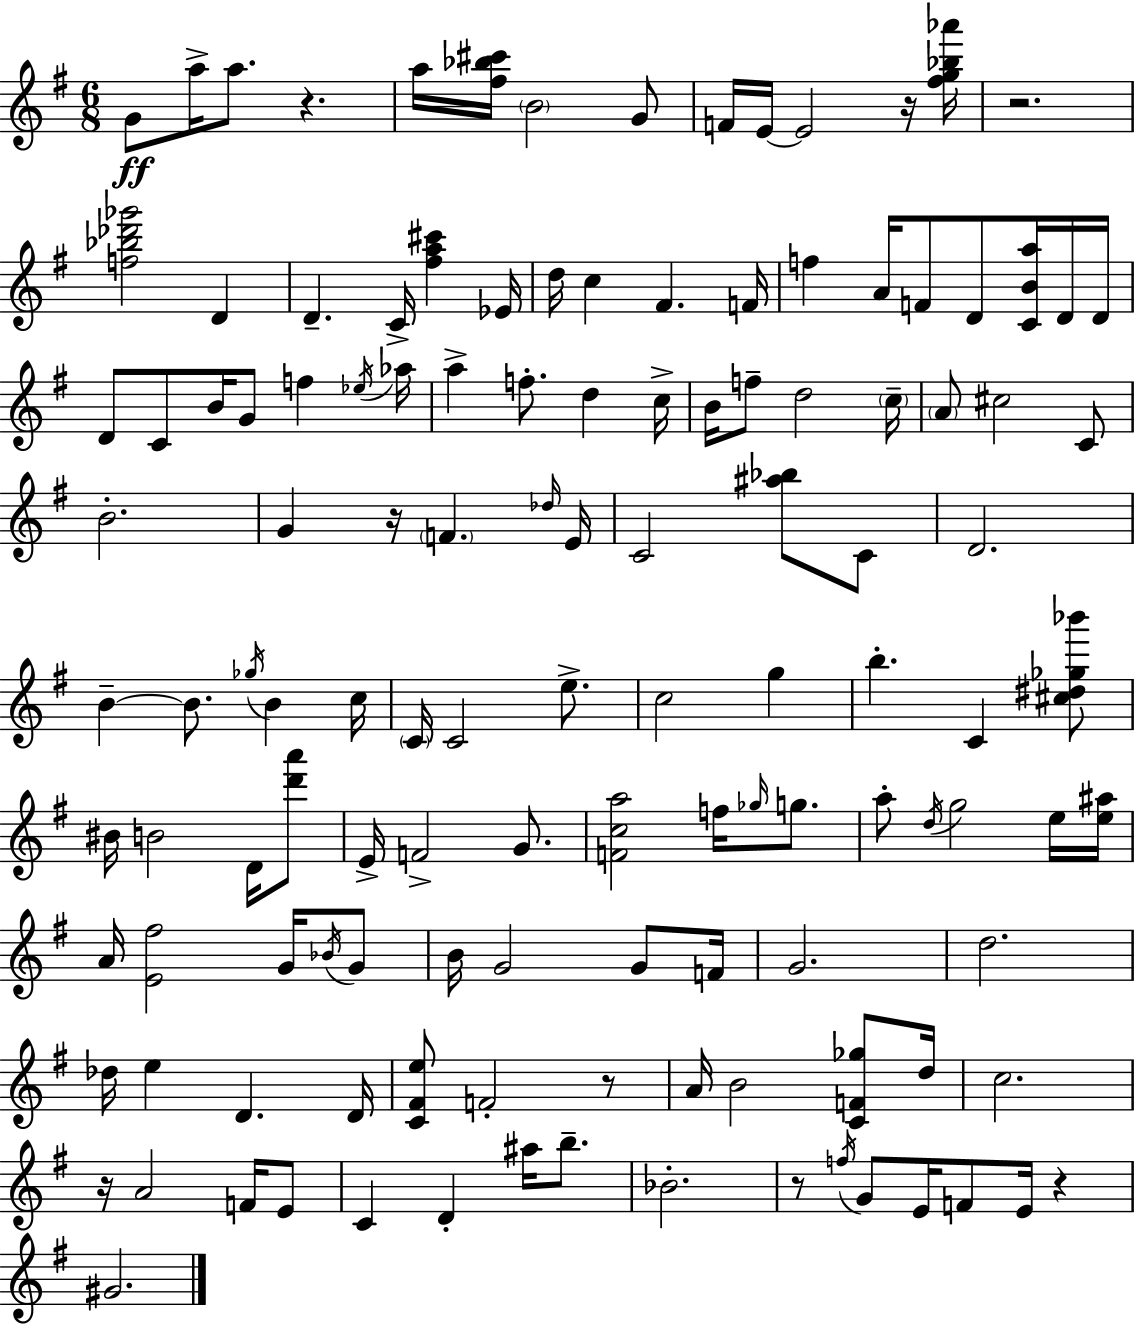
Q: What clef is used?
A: treble